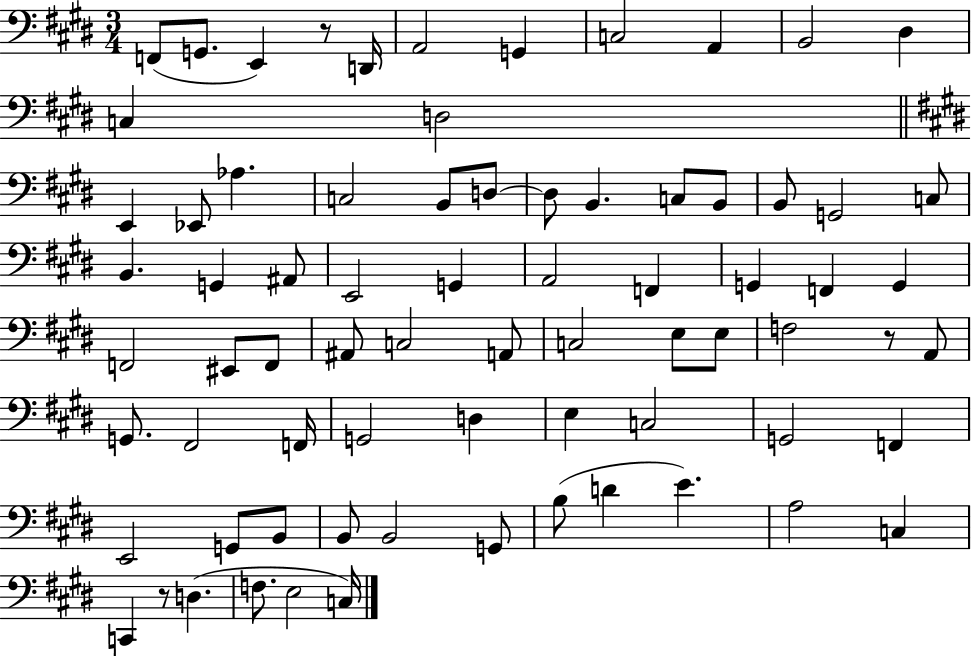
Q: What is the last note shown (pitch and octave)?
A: C3